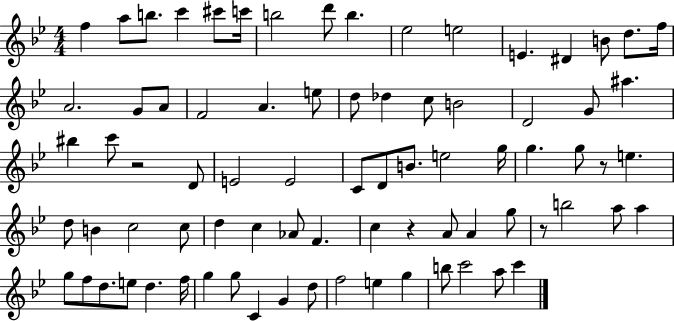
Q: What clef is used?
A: treble